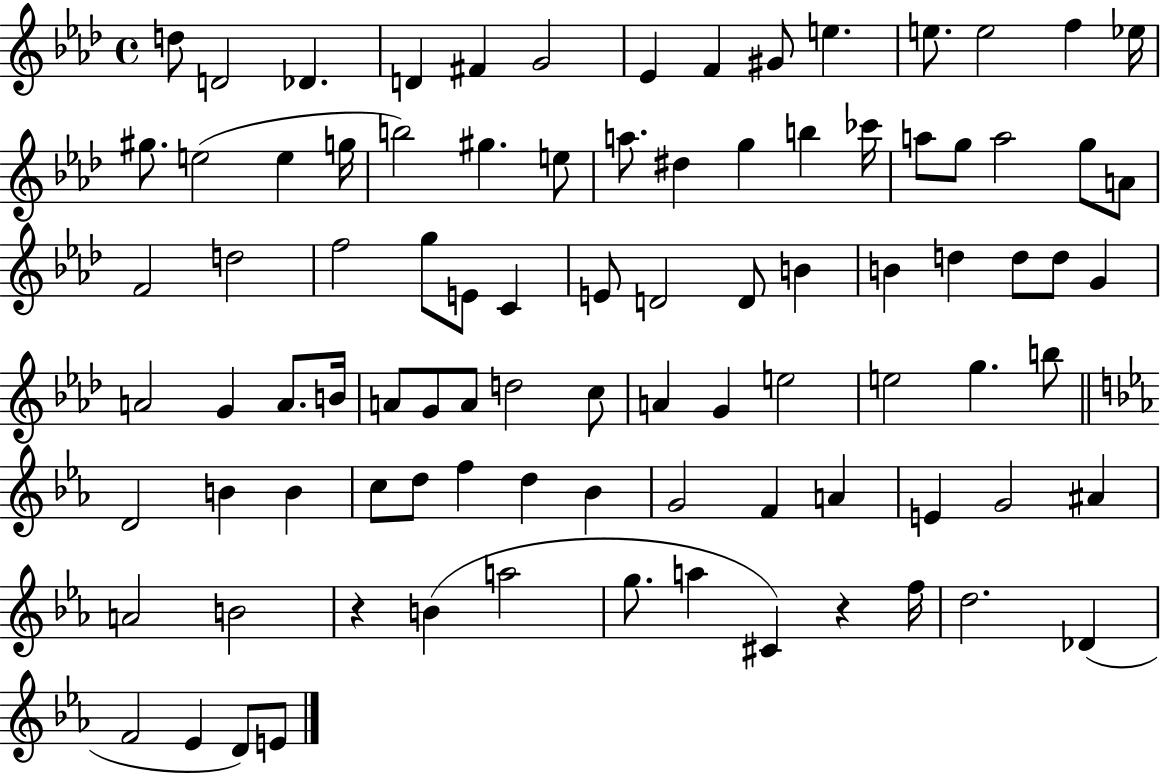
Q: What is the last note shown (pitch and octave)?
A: E4